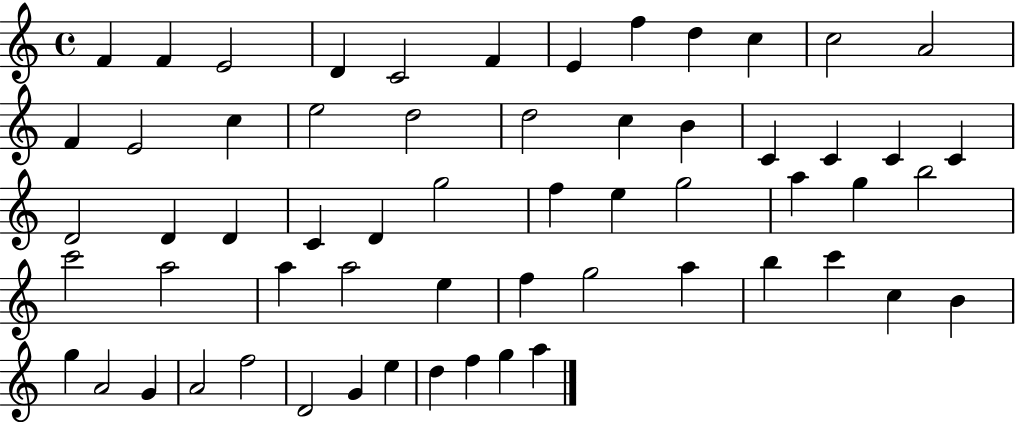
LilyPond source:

{
  \clef treble
  \time 4/4
  \defaultTimeSignature
  \key c \major
  f'4 f'4 e'2 | d'4 c'2 f'4 | e'4 f''4 d''4 c''4 | c''2 a'2 | \break f'4 e'2 c''4 | e''2 d''2 | d''2 c''4 b'4 | c'4 c'4 c'4 c'4 | \break d'2 d'4 d'4 | c'4 d'4 g''2 | f''4 e''4 g''2 | a''4 g''4 b''2 | \break c'''2 a''2 | a''4 a''2 e''4 | f''4 g''2 a''4 | b''4 c'''4 c''4 b'4 | \break g''4 a'2 g'4 | a'2 f''2 | d'2 g'4 e''4 | d''4 f''4 g''4 a''4 | \break \bar "|."
}